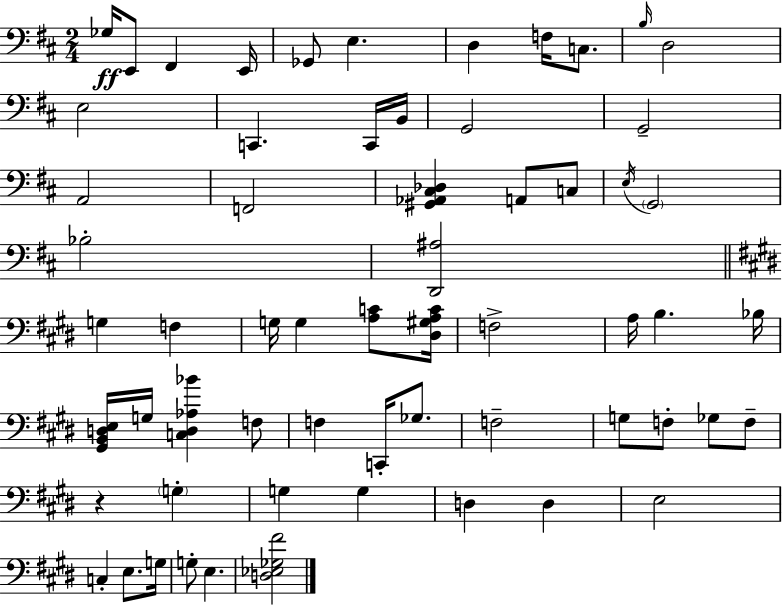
Gb3/s E2/e F#2/q E2/s Gb2/e E3/q. D3/q F3/s C3/e. {B3/s} D3/h E3/h C2/q. C2/s B2/s G2/h G2/h A2/h F2/h [G#2,Ab2,C#3,Db3]/q A2/e C3/e {E3/s} G2/h Bb3/h [D2,A#3]/h G3/q F3/q G3/s G3/q [A3,C4]/e [D#3,G#3,A3,C4]/s F3/h A3/s B3/q. Bb3/s [G#2,B2,D3,E3]/s G3/s [C3,D3,Ab3,Bb4]/q F3/e F3/q C2/s Gb3/e. F3/h G3/e F3/e Gb3/e F3/e R/q G3/q G3/q G3/q D3/q D3/q E3/h C3/q E3/e. G3/s G3/e E3/q. [D3,Eb3,Gb3,F#4]/h